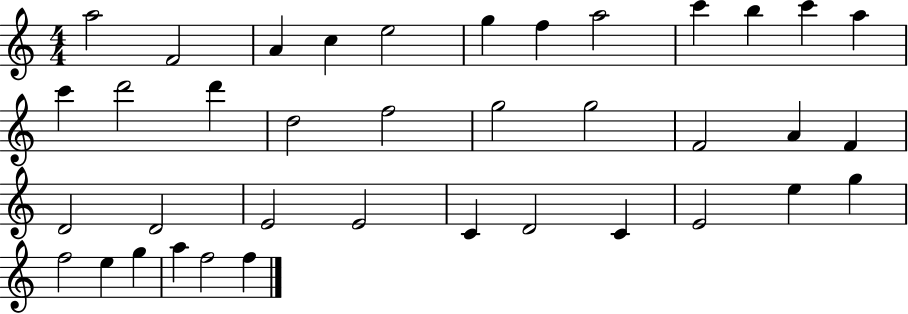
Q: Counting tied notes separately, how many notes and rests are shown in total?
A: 38